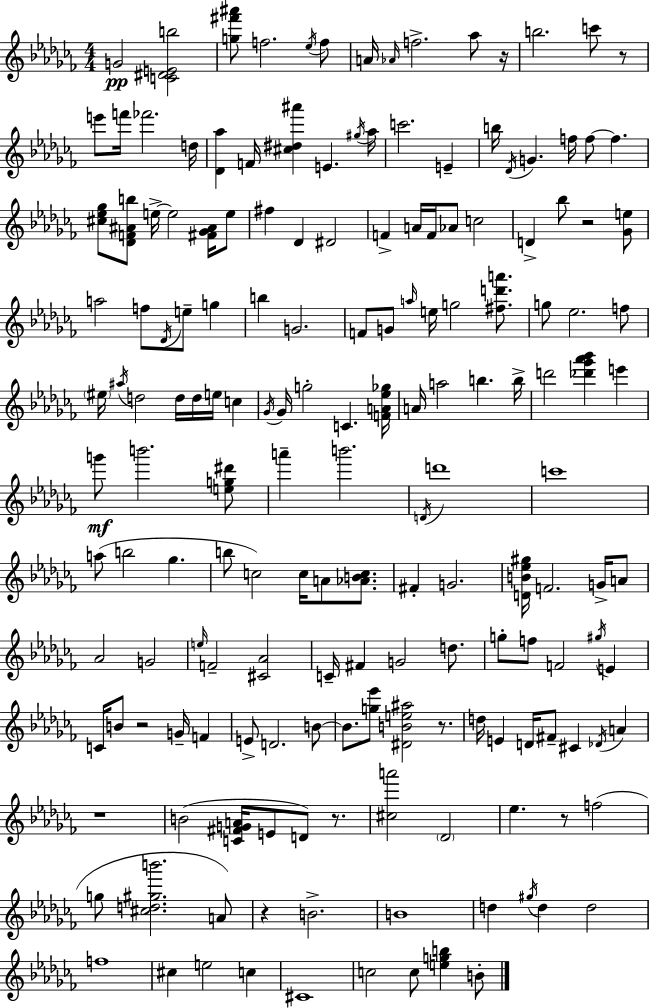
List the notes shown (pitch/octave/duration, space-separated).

G4/h [C4,D#4,E4,B5]/h [G5,F#6,A#6]/e F5/h. {Eb5/s} F5/e A4/s {Ab4/s} F5/h. Ab5/e R/s B5/h. C6/e R/e E6/e F6/s Fb6/h. D5/s [Db4,Ab5]/q F4/s [C#5,D#5,A#6]/q E4/q. {G#5/s} Ab5/s C6/h. E4/q B5/s {Db4/s} G4/q. F5/s F5/e F5/q. [C#5,Eb5,Gb5]/e [Db4,F4,A#4,B5]/e E5/s E5/h [F#4,Gb4,A#4]/s E5/e F#5/q Db4/q D#4/h F4/q A4/s F4/s Ab4/e C5/h D4/q Bb5/e R/h [Gb4,E5]/e A5/h F5/e {Db4/s} E5/e G5/q B5/q G4/h. F4/e G4/e {A5/s} E5/s G5/h [F#5,D6,A6]/e. G5/e Eb5/h. F5/e E#5/s {A#5/s} D5/h D5/s D5/s E5/s C5/q {Gb4/s} Gb4/s G5/h C4/q. [F4,A4,Eb5,Gb5]/s A4/s A5/h B5/q. B5/s D6/h [Db6,Gb6,Ab6,Bb6]/q E6/q G6/e B6/h. [E5,G5,D#6]/e A6/q B6/h. {D4/s} D6/w C6/w A5/e B5/h Gb5/q. B5/e C5/h C5/s A4/e [Ab4,B4,C5]/e. F#4/q G4/h. [D4,B4,Eb5,G#5]/s F4/h. G4/s A4/e Ab4/h G4/h {E5/s} F4/h [C#4,Ab4]/h C4/s F#4/q G4/h D5/e. G5/e F5/e F4/h {G#5/s} E4/q C4/s B4/e R/h G4/s F4/q E4/e D4/h. B4/e B4/e. [G5,Eb6]/e [D#4,B4,E5,A#5]/h R/e. D5/s E4/q D4/s F#4/e C#4/q {Db4/s} A4/q R/w B4/h [C4,F#4,G4,A4]/s E4/e D4/e R/e. [C#5,A6]/h Db4/h Eb5/q. R/e F5/h G5/e [C#5,D5,G#5,B6]/h. A4/e R/q B4/h. B4/w D5/q {G#5/s} D5/q D5/h F5/w C#5/q E5/h C5/q C#4/w C5/h C5/e [E5,G5,B5]/q B4/e